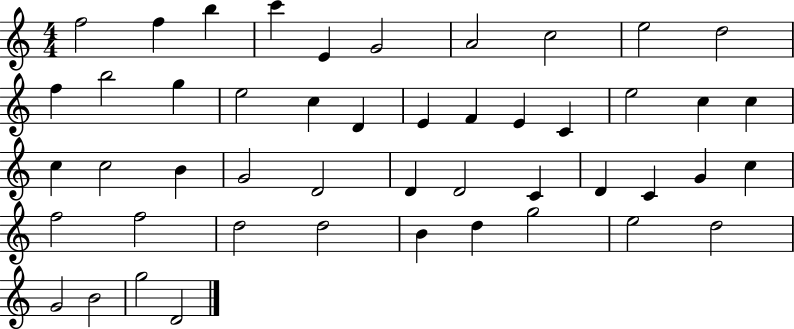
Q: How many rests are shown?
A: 0